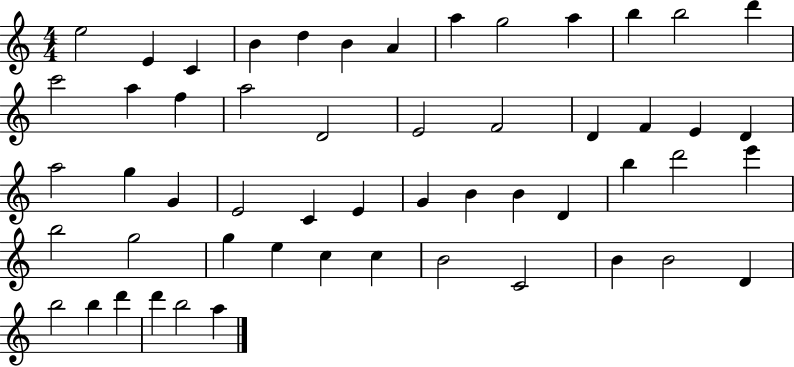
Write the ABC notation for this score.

X:1
T:
M:4/4
L:1/8
K:C
e4 E2 C2 | B2 d2 B2 A2 | a2 g4 a2 | b2 b4 d'2 |
c'4 a2 f2 | a4 D4 | E4 F4 | D2 F2 E2 D2 |
a4 g2 G2 | E4 C2 E2 | G2 B2 B2 D2 | b2 d'4 e'2 |
b4 g4 | g2 e2 c2 c2 | B4 C4 | B2 B4 D2 |
b4 b2 d'2 | d'2 b4 a2 |]